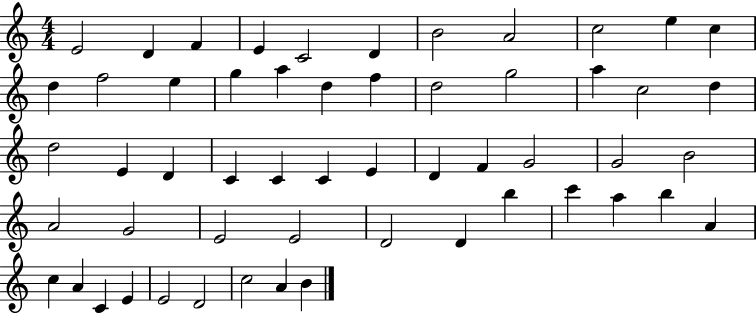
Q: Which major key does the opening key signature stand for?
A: C major